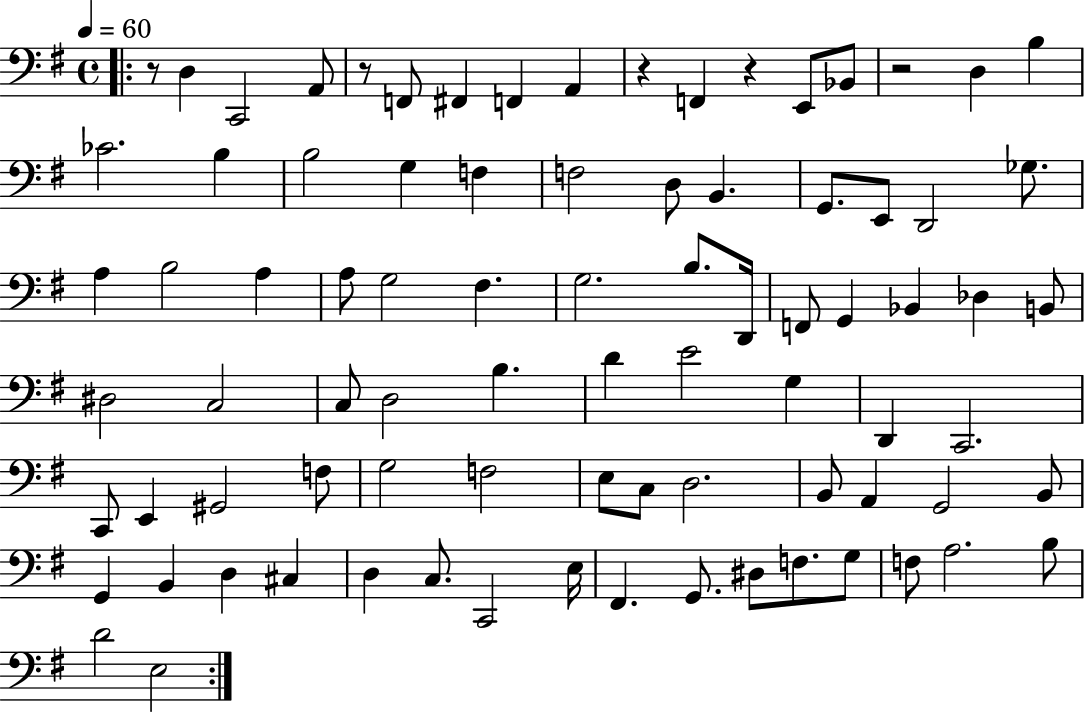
{
  \clef bass
  \time 4/4
  \defaultTimeSignature
  \key g \major
  \tempo 4 = 60
  \repeat volta 2 { \bar ".|:" r8 d4 c,2 a,8 | r8 f,8 fis,4 f,4 a,4 | r4 f,4 r4 e,8 bes,8 | r2 d4 b4 | \break ces'2. b4 | b2 g4 f4 | f2 d8 b,4. | g,8. e,8 d,2 ges8. | \break a4 b2 a4 | a8 g2 fis4. | g2. b8. d,16 | f,8 g,4 bes,4 des4 b,8 | \break dis2 c2 | c8 d2 b4. | d'4 e'2 g4 | d,4 c,2. | \break c,8 e,4 gis,2 f8 | g2 f2 | e8 c8 d2. | b,8 a,4 g,2 b,8 | \break g,4 b,4 d4 cis4 | d4 c8. c,2 e16 | fis,4. g,8. dis8 f8. g8 | f8 a2. b8 | \break d'2 e2 | }
}